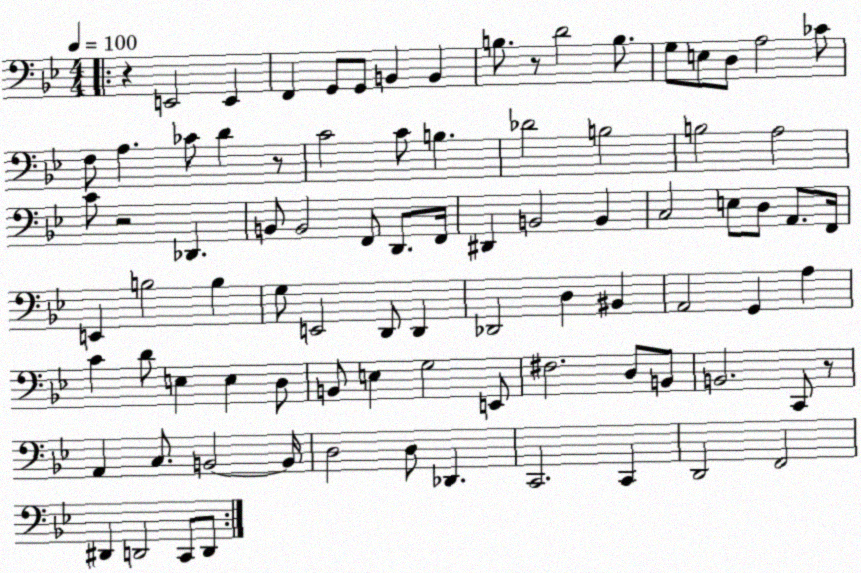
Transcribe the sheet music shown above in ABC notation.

X:1
T:
M:4/4
L:1/8
Q:1/4=100
K:Bb clef=bass
|: z2 =E,,4 =E,,2 | F,,2 G,, G,, =B,,2 =B,,2 | =B,3/2 z D4 =B,3/2 | G, =E, D, A,4 _C |
F, A,3 _C D2 z | C4 C =B,3 | _D4 =B,4 | =B,4 A,4 |
C z4 _D,,3 | =B,, =B,,4 F,, D,,3/2 F,,/2 | ^D,,2 =B,,4 =B,,2 | C,4 =E, D, A,,3/2 F,,/2 |
=E,,2 =B,4 =B,2 | G, =E,,4 D,, D,,2 | _D,,4 =D,2 ^B,,2 | A,,4 G,,2 A,2 |
C2 D =E,2 =E,2 D, | =B,, =E,2 G,4 =E,, | ^F,6 D, =B,, | =B,,6 C,, z |
A,,2 C,3/2 =B,,4- =B,,/2 | D,4 D, _D,,3 | C,,6 C,,2 | D,,4 F,,4 |
^D,,2 =D,,4 C,, =D,, :|